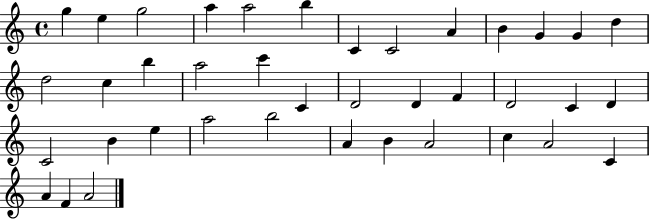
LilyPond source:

{
  \clef treble
  \time 4/4
  \defaultTimeSignature
  \key c \major
  g''4 e''4 g''2 | a''4 a''2 b''4 | c'4 c'2 a'4 | b'4 g'4 g'4 d''4 | \break d''2 c''4 b''4 | a''2 c'''4 c'4 | d'2 d'4 f'4 | d'2 c'4 d'4 | \break c'2 b'4 e''4 | a''2 b''2 | a'4 b'4 a'2 | c''4 a'2 c'4 | \break a'4 f'4 a'2 | \bar "|."
}